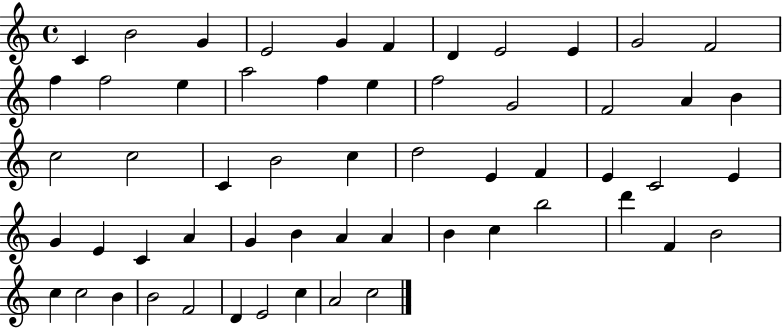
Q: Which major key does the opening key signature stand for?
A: C major